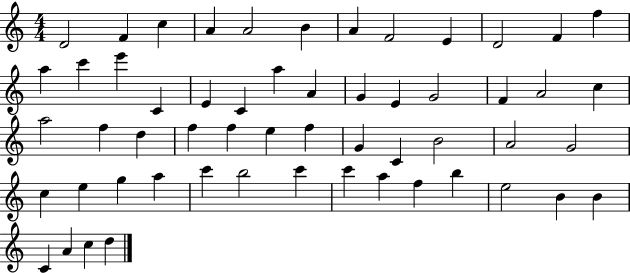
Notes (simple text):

D4/h F4/q C5/q A4/q A4/h B4/q A4/q F4/h E4/q D4/h F4/q F5/q A5/q C6/q E6/q C4/q E4/q C4/q A5/q A4/q G4/q E4/q G4/h F4/q A4/h C5/q A5/h F5/q D5/q F5/q F5/q E5/q F5/q G4/q C4/q B4/h A4/h G4/h C5/q E5/q G5/q A5/q C6/q B5/h C6/q C6/q A5/q F5/q B5/q E5/h B4/q B4/q C4/q A4/q C5/q D5/q